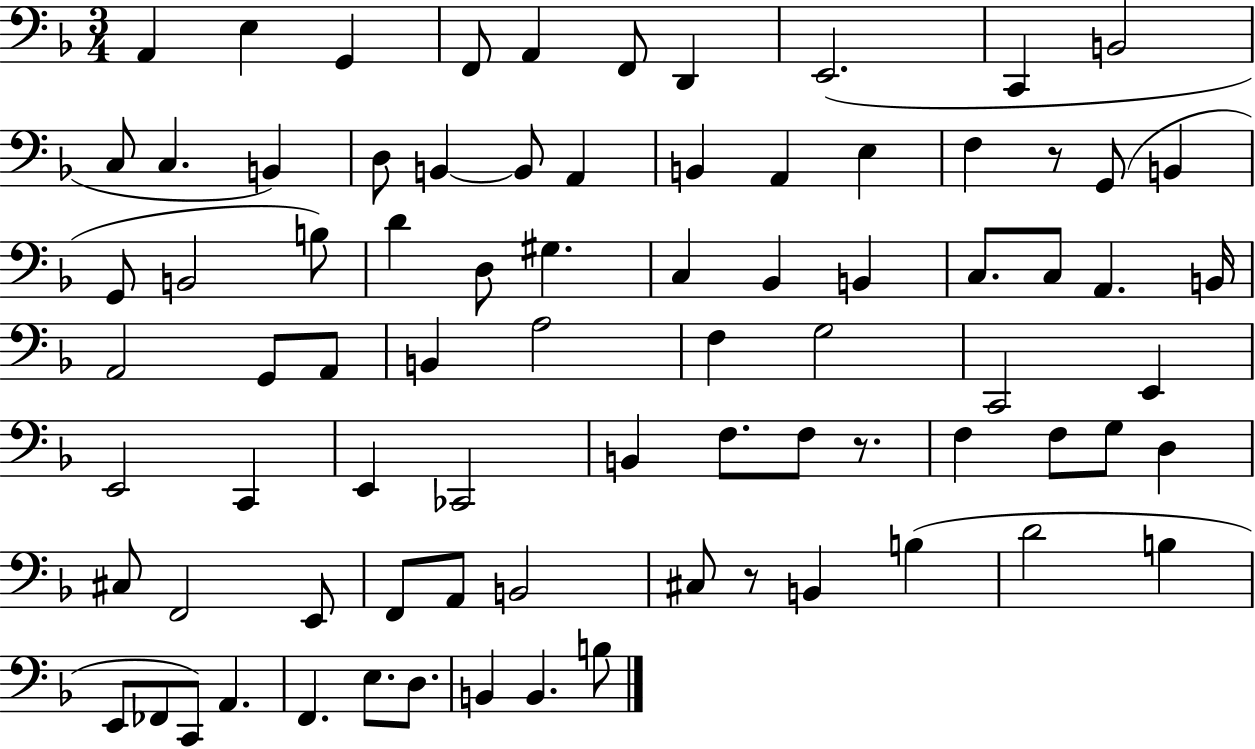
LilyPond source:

{
  \clef bass
  \numericTimeSignature
  \time 3/4
  \key f \major
  a,4 e4 g,4 | f,8 a,4 f,8 d,4 | e,2.( | c,4 b,2 | \break c8 c4. b,4) | d8 b,4~ b,8 a,4 | b,4 a,4 e4 | f4 r8 g,8( b,4 | \break g,8 b,2 b8) | d'4 d8 gis4. | c4 bes,4 b,4 | c8. c8 a,4. b,16 | \break a,2 g,8 a,8 | b,4 a2 | f4 g2 | c,2 e,4 | \break e,2 c,4 | e,4 ces,2 | b,4 f8. f8 r8. | f4 f8 g8 d4 | \break cis8 f,2 e,8 | f,8 a,8 b,2 | cis8 r8 b,4 b4( | d'2 b4 | \break e,8 fes,8 c,8) a,4. | f,4. e8. d8. | b,4 b,4. b8 | \bar "|."
}